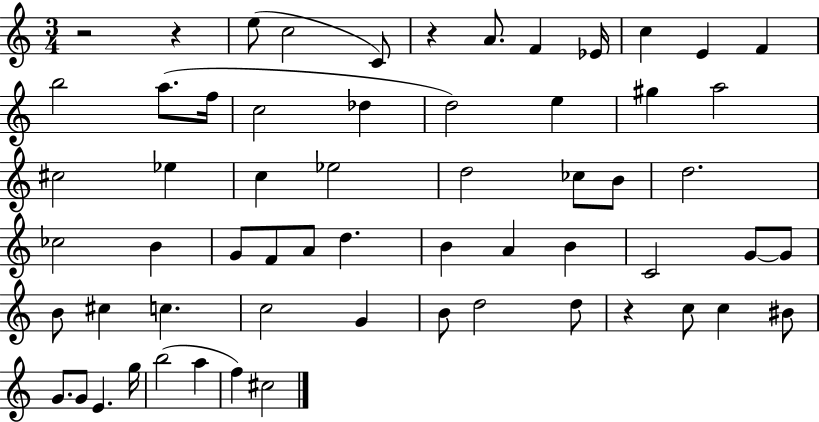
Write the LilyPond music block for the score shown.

{
  \clef treble
  \numericTimeSignature
  \time 3/4
  \key c \major
  r2 r4 | e''8( c''2 c'8) | r4 a'8. f'4 ees'16 | c''4 e'4 f'4 | \break b''2 a''8.( f''16 | c''2 des''4 | d''2) e''4 | gis''4 a''2 | \break cis''2 ees''4 | c''4 ees''2 | d''2 ces''8 b'8 | d''2. | \break ces''2 b'4 | g'8 f'8 a'8 d''4. | b'4 a'4 b'4 | c'2 g'8~ g'8 | \break b'8 cis''4 c''4. | c''2 g'4 | b'8 d''2 d''8 | r4 c''8 c''4 bis'8 | \break g'8. g'8 e'4. g''16 | b''2( a''4 | f''4) cis''2 | \bar "|."
}